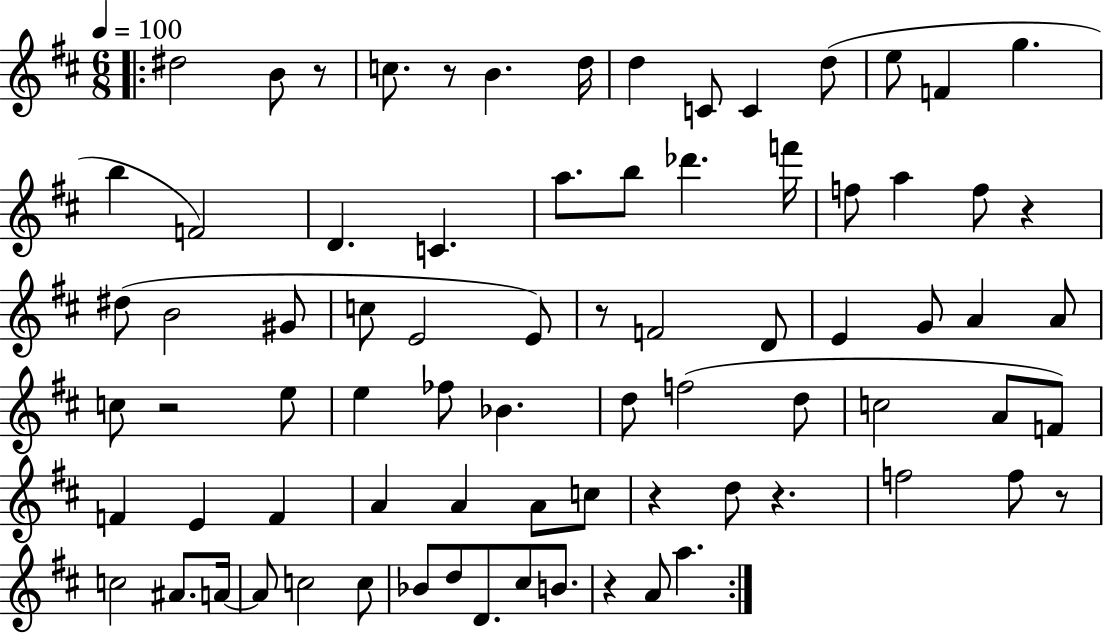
{
  \clef treble
  \numericTimeSignature
  \time 6/8
  \key d \major
  \tempo 4 = 100
  \repeat volta 2 { \bar ".|:" dis''2 b'8 r8 | c''8. r8 b'4. d''16 | d''4 c'8 c'4 d''8( | e''8 f'4 g''4. | \break b''4 f'2) | d'4. c'4. | a''8. b''8 des'''4. f'''16 | f''8 a''4 f''8 r4 | \break dis''8( b'2 gis'8 | c''8 e'2 e'8) | r8 f'2 d'8 | e'4 g'8 a'4 a'8 | \break c''8 r2 e''8 | e''4 fes''8 bes'4. | d''8 f''2( d''8 | c''2 a'8 f'8) | \break f'4 e'4 f'4 | a'4 a'4 a'8 c''8 | r4 d''8 r4. | f''2 f''8 r8 | \break c''2 ais'8. a'16~ | a'8 c''2 c''8 | bes'8 d''8 d'8. cis''8 b'8. | r4 a'8 a''4. | \break }
}